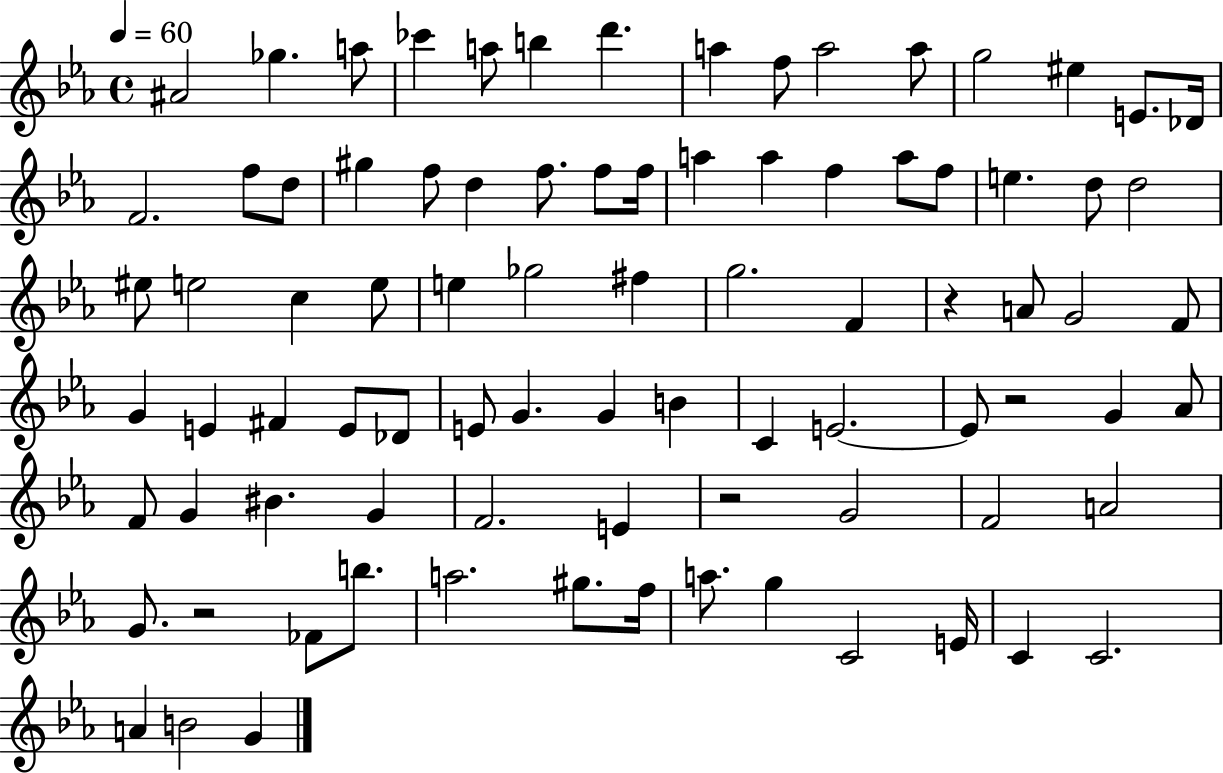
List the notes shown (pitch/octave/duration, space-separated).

A#4/h Gb5/q. A5/e Cb6/q A5/e B5/q D6/q. A5/q F5/e A5/h A5/e G5/h E#5/q E4/e. Db4/s F4/h. F5/e D5/e G#5/q F5/e D5/q F5/e. F5/e F5/s A5/q A5/q F5/q A5/e F5/e E5/q. D5/e D5/h E#5/e E5/h C5/q E5/e E5/q Gb5/h F#5/q G5/h. F4/q R/q A4/e G4/h F4/e G4/q E4/q F#4/q E4/e Db4/e E4/e G4/q. G4/q B4/q C4/q E4/h. E4/e R/h G4/q Ab4/e F4/e G4/q B#4/q. G4/q F4/h. E4/q R/h G4/h F4/h A4/h G4/e. R/h Fb4/e B5/e. A5/h. G#5/e. F5/s A5/e. G5/q C4/h E4/s C4/q C4/h. A4/q B4/h G4/q